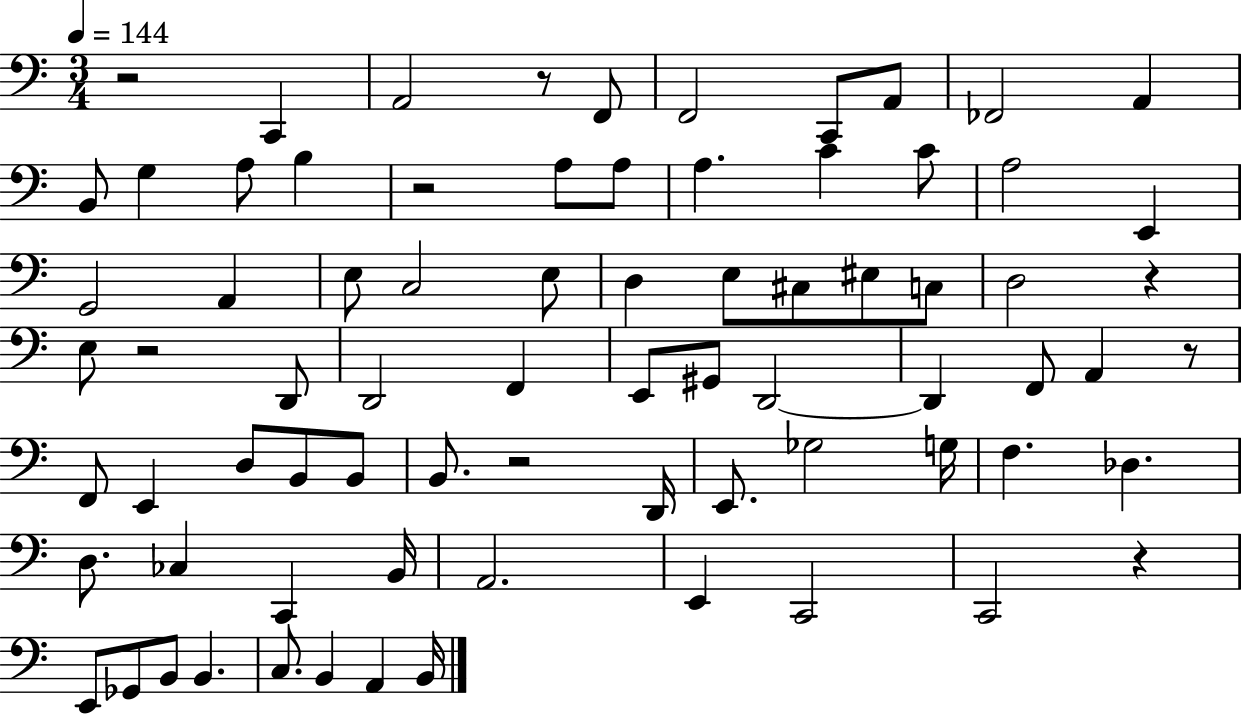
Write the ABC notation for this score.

X:1
T:
M:3/4
L:1/8
Q:1/4=144
K:C clef=bass
z4 C,,2 | A,,4 z F,, | F,,4 C,, A,, | _F,,4 A,,2 |
B,, G,2 A, B,2 | z4 A, A, | A,3 C2 C | A,4 E,,2 |
G,,4 A,,2 | E, C,4 E, | D,2 E, ^C, ^E, =C, | D,4 z2 |
E, z4 D,, | D,,4 F,,2 | E,, ^G,, D,,4- | D,,2 F,, A,,2 z |
F,, E,,2 D, B,, B,, | B,,3/2 z4 D,,/2 | E,,3/2 _G,4 =G,/2 | F,3 _D,3 |
D,3/2 _C,2 =C,,2 B,,/2 | A,,6 | E,,2 C,,4 | C,,4 z2 |
E,, _G,, B,, B,,3 | C,3/2 B,,2 A,,2 B,,/2 |]